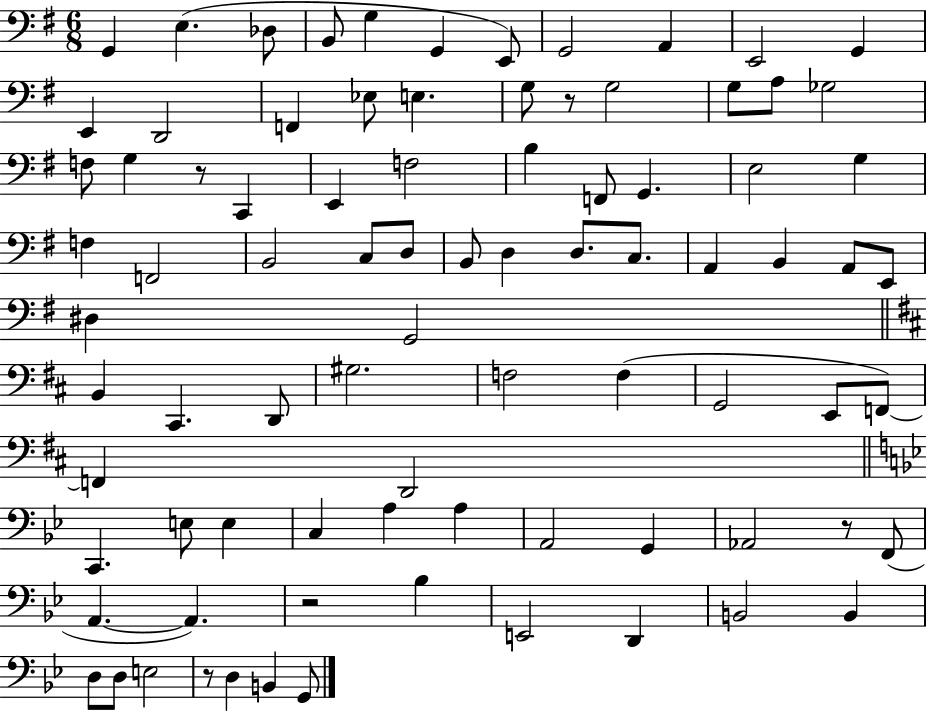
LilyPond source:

{
  \clef bass
  \numericTimeSignature
  \time 6/8
  \key g \major
  g,4 e4.( des8 | b,8 g4 g,4 e,8) | g,2 a,4 | e,2 g,4 | \break e,4 d,2 | f,4 ees8 e4. | g8 r8 g2 | g8 a8 ges2 | \break f8 g4 r8 c,4 | e,4 f2 | b4 f,8 g,4. | e2 g4 | \break f4 f,2 | b,2 c8 d8 | b,8 d4 d8. c8. | a,4 b,4 a,8 e,8 | \break dis4 g,2 | \bar "||" \break \key d \major b,4 cis,4. d,8 | gis2. | f2 f4( | g,2 e,8 f,8~) | \break f,4 d,2 | \bar "||" \break \key bes \major c,4. e8 e4 | c4 a4 a4 | a,2 g,4 | aes,2 r8 f,8( | \break a,4.~ a,4.) | r2 bes4 | e,2 d,4 | b,2 b,4 | \break d8 d8 e2 | r8 d4 b,4 g,8 | \bar "|."
}